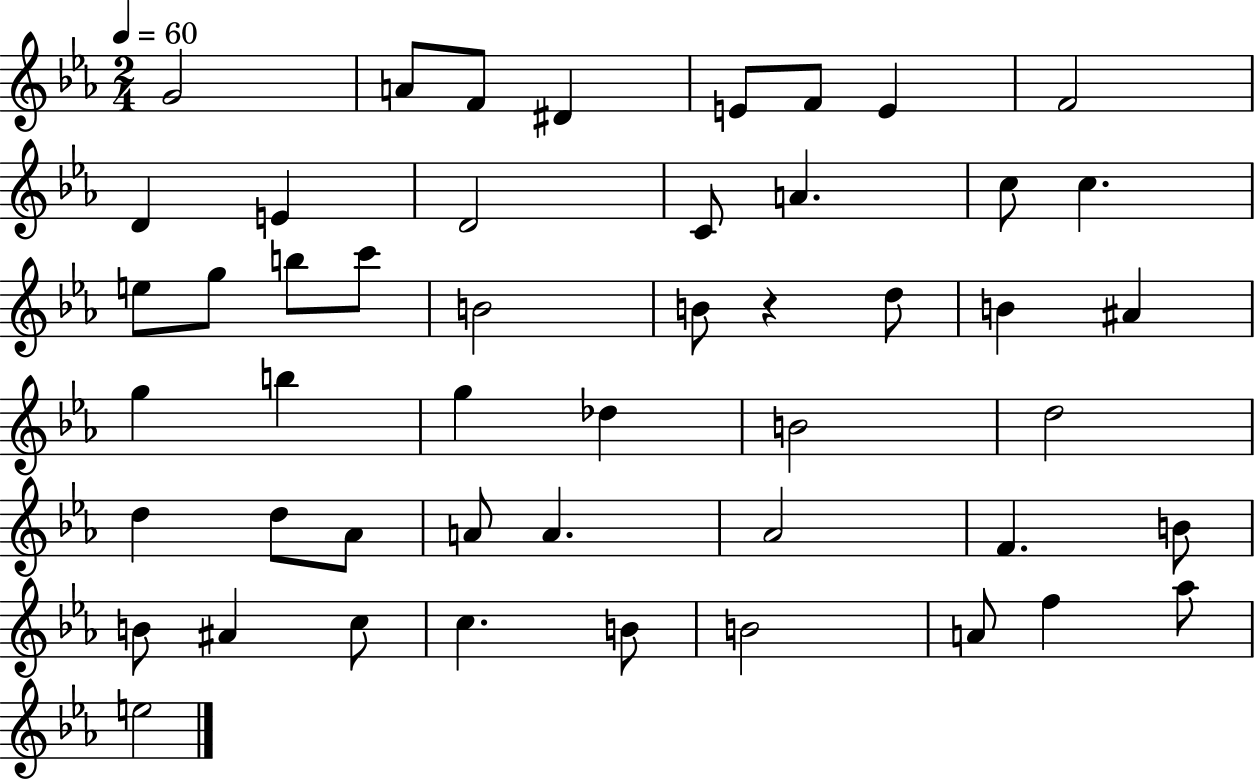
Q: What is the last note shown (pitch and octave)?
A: E5